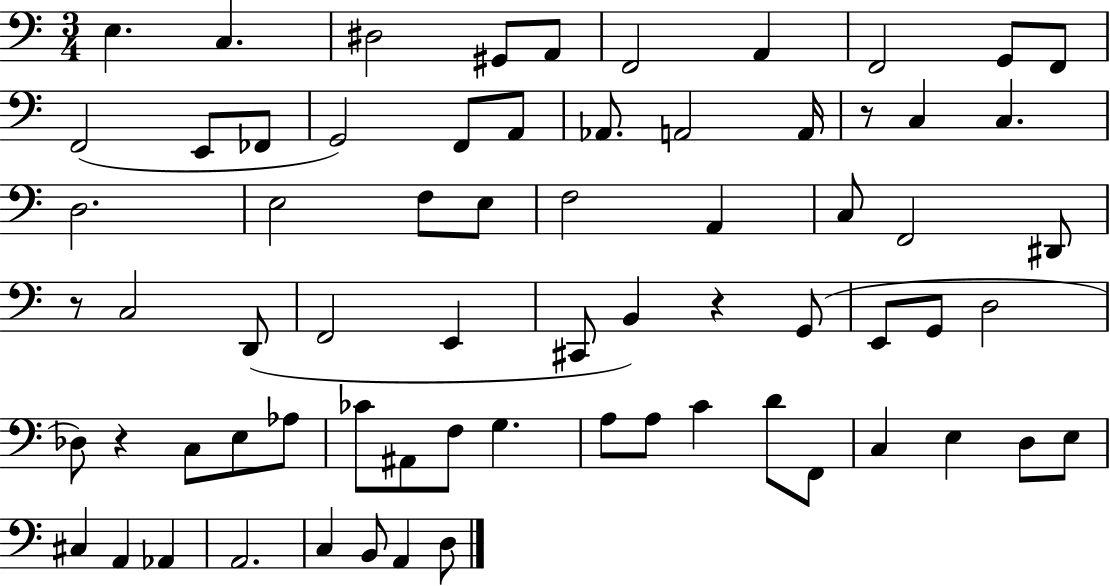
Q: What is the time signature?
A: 3/4